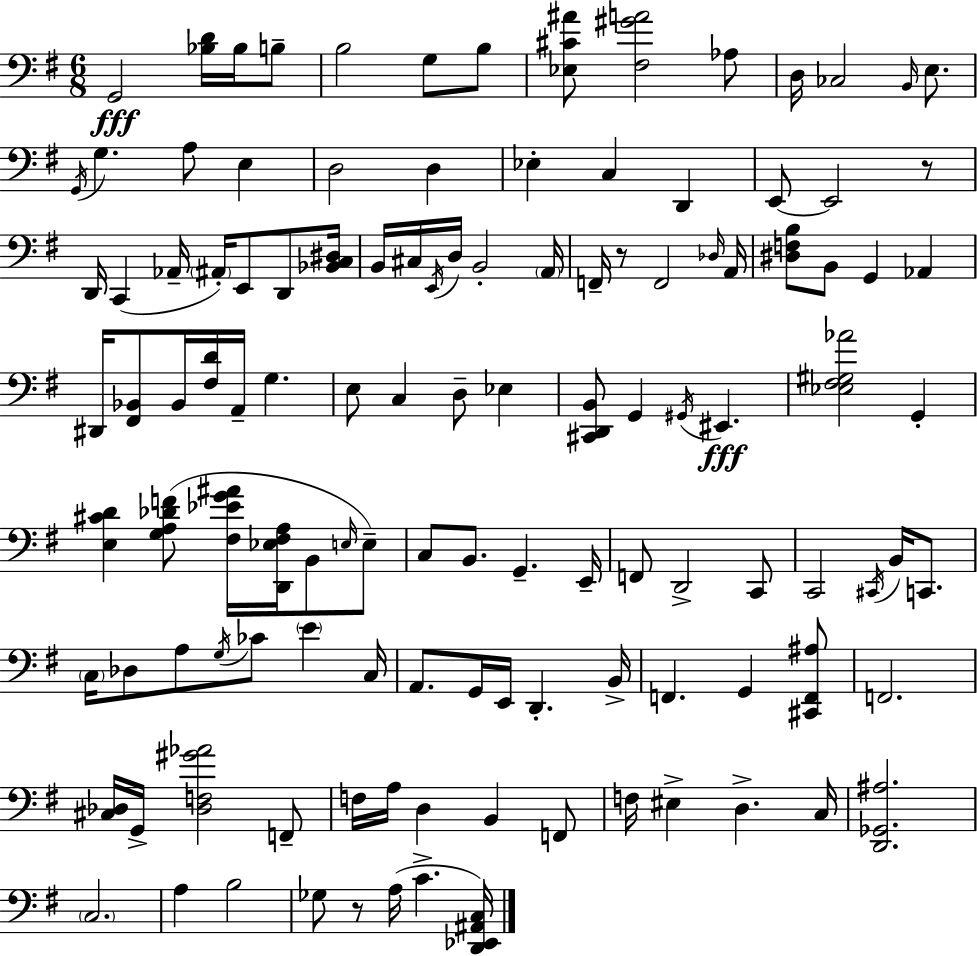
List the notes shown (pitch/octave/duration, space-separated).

G2/h [Bb3,D4]/s Bb3/s B3/e B3/h G3/e B3/e [Eb3,C#4,A#4]/e [F#3,G#4,A4]/h Ab3/e D3/s Cb3/h {B2/s} E3/e. {G2/s} G3/q. A3/e E3/q D3/h D3/q Eb3/q C3/q D2/q E2/e E2/h R/e D2/s C2/q Ab2/s A#2/s E2/e D2/e [Bb2,C3,D#3]/s B2/s C#3/s {E2/s} D3/s B2/h A2/s F2/s R/e F2/h {Db3/s} A2/s [D#3,F3,B3]/e B2/e G2/q Ab2/q D#2/s [F#2,Bb2]/e Bb2/s [F#3,D4]/s A2/s G3/q. E3/e C3/q D3/e Eb3/q [C#2,D2,B2]/e G2/q {G#2/s} E#2/q. [Eb3,F#3,G#3,Ab4]/h G2/q [E3,C#4,D4]/q [G3,A3,Db4,F4]/e [F#3,Eb4,G4,A#4]/s [D2,Eb3,F#3,A3]/s B2/e {E3/s} E3/e C3/e B2/e. G2/q. E2/s F2/e D2/h C2/e C2/h {C#2/s} B2/s C2/e. C3/s Db3/e A3/e {G3/s} Cb4/e E4/q C3/s A2/e. G2/s E2/s D2/q. B2/s F2/q. G2/q [C#2,F2,A#3]/e F2/h. [C#3,Db3]/s G2/s [Db3,F3,G#4,Ab4]/h F2/e F3/s A3/s D3/q B2/q F2/e F3/s E#3/q D3/q. C3/s [D2,Gb2,A#3]/h. C3/h. A3/q B3/h Gb3/e R/e A3/s C4/q. [D2,Eb2,A#2,C3]/s